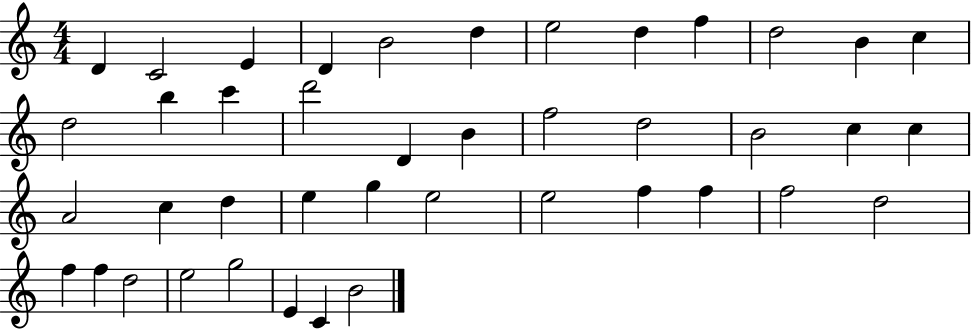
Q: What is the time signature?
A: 4/4